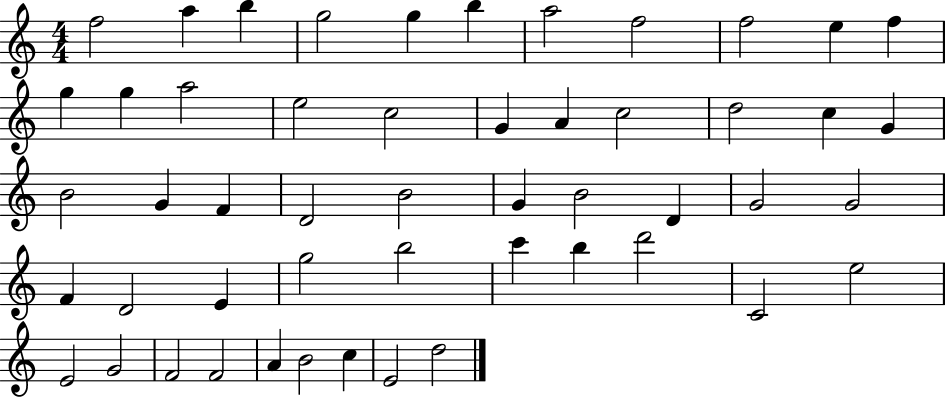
{
  \clef treble
  \numericTimeSignature
  \time 4/4
  \key c \major
  f''2 a''4 b''4 | g''2 g''4 b''4 | a''2 f''2 | f''2 e''4 f''4 | \break g''4 g''4 a''2 | e''2 c''2 | g'4 a'4 c''2 | d''2 c''4 g'4 | \break b'2 g'4 f'4 | d'2 b'2 | g'4 b'2 d'4 | g'2 g'2 | \break f'4 d'2 e'4 | g''2 b''2 | c'''4 b''4 d'''2 | c'2 e''2 | \break e'2 g'2 | f'2 f'2 | a'4 b'2 c''4 | e'2 d''2 | \break \bar "|."
}